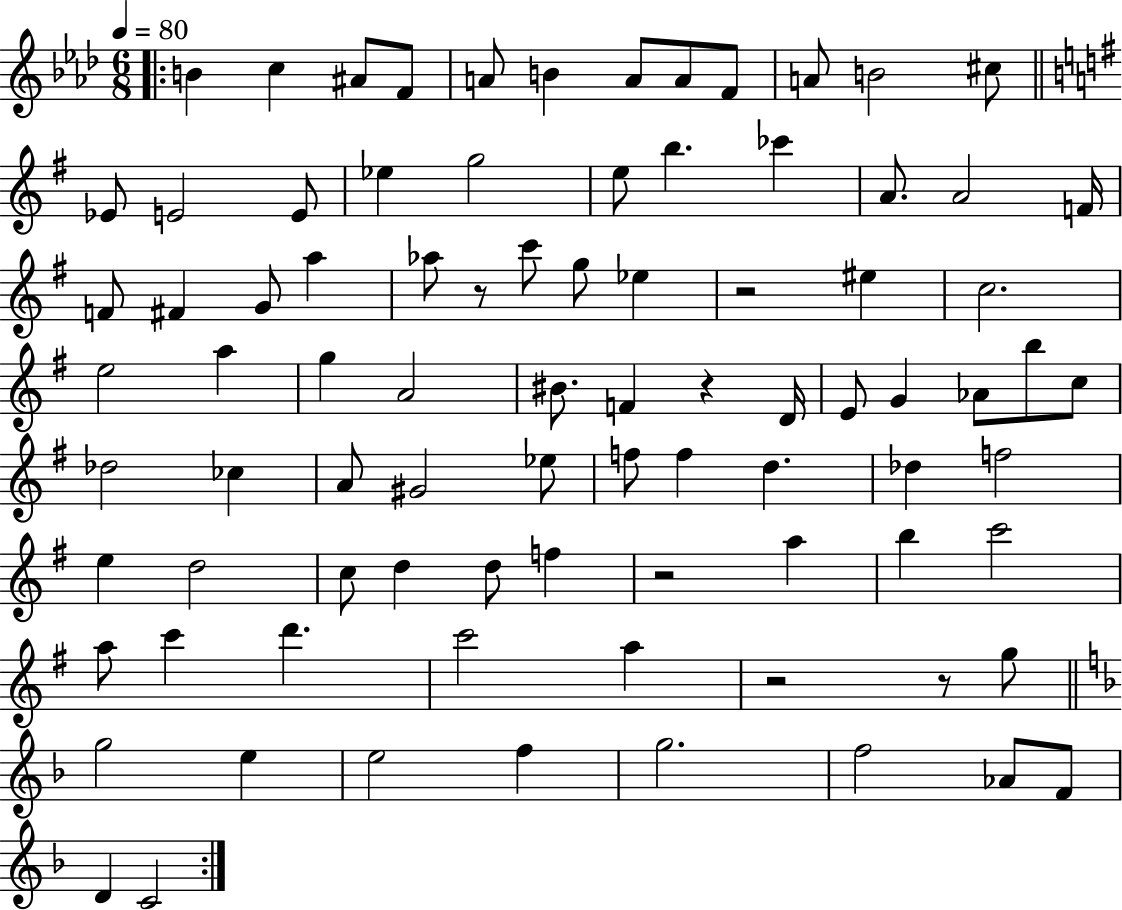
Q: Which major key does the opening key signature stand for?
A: Ab major